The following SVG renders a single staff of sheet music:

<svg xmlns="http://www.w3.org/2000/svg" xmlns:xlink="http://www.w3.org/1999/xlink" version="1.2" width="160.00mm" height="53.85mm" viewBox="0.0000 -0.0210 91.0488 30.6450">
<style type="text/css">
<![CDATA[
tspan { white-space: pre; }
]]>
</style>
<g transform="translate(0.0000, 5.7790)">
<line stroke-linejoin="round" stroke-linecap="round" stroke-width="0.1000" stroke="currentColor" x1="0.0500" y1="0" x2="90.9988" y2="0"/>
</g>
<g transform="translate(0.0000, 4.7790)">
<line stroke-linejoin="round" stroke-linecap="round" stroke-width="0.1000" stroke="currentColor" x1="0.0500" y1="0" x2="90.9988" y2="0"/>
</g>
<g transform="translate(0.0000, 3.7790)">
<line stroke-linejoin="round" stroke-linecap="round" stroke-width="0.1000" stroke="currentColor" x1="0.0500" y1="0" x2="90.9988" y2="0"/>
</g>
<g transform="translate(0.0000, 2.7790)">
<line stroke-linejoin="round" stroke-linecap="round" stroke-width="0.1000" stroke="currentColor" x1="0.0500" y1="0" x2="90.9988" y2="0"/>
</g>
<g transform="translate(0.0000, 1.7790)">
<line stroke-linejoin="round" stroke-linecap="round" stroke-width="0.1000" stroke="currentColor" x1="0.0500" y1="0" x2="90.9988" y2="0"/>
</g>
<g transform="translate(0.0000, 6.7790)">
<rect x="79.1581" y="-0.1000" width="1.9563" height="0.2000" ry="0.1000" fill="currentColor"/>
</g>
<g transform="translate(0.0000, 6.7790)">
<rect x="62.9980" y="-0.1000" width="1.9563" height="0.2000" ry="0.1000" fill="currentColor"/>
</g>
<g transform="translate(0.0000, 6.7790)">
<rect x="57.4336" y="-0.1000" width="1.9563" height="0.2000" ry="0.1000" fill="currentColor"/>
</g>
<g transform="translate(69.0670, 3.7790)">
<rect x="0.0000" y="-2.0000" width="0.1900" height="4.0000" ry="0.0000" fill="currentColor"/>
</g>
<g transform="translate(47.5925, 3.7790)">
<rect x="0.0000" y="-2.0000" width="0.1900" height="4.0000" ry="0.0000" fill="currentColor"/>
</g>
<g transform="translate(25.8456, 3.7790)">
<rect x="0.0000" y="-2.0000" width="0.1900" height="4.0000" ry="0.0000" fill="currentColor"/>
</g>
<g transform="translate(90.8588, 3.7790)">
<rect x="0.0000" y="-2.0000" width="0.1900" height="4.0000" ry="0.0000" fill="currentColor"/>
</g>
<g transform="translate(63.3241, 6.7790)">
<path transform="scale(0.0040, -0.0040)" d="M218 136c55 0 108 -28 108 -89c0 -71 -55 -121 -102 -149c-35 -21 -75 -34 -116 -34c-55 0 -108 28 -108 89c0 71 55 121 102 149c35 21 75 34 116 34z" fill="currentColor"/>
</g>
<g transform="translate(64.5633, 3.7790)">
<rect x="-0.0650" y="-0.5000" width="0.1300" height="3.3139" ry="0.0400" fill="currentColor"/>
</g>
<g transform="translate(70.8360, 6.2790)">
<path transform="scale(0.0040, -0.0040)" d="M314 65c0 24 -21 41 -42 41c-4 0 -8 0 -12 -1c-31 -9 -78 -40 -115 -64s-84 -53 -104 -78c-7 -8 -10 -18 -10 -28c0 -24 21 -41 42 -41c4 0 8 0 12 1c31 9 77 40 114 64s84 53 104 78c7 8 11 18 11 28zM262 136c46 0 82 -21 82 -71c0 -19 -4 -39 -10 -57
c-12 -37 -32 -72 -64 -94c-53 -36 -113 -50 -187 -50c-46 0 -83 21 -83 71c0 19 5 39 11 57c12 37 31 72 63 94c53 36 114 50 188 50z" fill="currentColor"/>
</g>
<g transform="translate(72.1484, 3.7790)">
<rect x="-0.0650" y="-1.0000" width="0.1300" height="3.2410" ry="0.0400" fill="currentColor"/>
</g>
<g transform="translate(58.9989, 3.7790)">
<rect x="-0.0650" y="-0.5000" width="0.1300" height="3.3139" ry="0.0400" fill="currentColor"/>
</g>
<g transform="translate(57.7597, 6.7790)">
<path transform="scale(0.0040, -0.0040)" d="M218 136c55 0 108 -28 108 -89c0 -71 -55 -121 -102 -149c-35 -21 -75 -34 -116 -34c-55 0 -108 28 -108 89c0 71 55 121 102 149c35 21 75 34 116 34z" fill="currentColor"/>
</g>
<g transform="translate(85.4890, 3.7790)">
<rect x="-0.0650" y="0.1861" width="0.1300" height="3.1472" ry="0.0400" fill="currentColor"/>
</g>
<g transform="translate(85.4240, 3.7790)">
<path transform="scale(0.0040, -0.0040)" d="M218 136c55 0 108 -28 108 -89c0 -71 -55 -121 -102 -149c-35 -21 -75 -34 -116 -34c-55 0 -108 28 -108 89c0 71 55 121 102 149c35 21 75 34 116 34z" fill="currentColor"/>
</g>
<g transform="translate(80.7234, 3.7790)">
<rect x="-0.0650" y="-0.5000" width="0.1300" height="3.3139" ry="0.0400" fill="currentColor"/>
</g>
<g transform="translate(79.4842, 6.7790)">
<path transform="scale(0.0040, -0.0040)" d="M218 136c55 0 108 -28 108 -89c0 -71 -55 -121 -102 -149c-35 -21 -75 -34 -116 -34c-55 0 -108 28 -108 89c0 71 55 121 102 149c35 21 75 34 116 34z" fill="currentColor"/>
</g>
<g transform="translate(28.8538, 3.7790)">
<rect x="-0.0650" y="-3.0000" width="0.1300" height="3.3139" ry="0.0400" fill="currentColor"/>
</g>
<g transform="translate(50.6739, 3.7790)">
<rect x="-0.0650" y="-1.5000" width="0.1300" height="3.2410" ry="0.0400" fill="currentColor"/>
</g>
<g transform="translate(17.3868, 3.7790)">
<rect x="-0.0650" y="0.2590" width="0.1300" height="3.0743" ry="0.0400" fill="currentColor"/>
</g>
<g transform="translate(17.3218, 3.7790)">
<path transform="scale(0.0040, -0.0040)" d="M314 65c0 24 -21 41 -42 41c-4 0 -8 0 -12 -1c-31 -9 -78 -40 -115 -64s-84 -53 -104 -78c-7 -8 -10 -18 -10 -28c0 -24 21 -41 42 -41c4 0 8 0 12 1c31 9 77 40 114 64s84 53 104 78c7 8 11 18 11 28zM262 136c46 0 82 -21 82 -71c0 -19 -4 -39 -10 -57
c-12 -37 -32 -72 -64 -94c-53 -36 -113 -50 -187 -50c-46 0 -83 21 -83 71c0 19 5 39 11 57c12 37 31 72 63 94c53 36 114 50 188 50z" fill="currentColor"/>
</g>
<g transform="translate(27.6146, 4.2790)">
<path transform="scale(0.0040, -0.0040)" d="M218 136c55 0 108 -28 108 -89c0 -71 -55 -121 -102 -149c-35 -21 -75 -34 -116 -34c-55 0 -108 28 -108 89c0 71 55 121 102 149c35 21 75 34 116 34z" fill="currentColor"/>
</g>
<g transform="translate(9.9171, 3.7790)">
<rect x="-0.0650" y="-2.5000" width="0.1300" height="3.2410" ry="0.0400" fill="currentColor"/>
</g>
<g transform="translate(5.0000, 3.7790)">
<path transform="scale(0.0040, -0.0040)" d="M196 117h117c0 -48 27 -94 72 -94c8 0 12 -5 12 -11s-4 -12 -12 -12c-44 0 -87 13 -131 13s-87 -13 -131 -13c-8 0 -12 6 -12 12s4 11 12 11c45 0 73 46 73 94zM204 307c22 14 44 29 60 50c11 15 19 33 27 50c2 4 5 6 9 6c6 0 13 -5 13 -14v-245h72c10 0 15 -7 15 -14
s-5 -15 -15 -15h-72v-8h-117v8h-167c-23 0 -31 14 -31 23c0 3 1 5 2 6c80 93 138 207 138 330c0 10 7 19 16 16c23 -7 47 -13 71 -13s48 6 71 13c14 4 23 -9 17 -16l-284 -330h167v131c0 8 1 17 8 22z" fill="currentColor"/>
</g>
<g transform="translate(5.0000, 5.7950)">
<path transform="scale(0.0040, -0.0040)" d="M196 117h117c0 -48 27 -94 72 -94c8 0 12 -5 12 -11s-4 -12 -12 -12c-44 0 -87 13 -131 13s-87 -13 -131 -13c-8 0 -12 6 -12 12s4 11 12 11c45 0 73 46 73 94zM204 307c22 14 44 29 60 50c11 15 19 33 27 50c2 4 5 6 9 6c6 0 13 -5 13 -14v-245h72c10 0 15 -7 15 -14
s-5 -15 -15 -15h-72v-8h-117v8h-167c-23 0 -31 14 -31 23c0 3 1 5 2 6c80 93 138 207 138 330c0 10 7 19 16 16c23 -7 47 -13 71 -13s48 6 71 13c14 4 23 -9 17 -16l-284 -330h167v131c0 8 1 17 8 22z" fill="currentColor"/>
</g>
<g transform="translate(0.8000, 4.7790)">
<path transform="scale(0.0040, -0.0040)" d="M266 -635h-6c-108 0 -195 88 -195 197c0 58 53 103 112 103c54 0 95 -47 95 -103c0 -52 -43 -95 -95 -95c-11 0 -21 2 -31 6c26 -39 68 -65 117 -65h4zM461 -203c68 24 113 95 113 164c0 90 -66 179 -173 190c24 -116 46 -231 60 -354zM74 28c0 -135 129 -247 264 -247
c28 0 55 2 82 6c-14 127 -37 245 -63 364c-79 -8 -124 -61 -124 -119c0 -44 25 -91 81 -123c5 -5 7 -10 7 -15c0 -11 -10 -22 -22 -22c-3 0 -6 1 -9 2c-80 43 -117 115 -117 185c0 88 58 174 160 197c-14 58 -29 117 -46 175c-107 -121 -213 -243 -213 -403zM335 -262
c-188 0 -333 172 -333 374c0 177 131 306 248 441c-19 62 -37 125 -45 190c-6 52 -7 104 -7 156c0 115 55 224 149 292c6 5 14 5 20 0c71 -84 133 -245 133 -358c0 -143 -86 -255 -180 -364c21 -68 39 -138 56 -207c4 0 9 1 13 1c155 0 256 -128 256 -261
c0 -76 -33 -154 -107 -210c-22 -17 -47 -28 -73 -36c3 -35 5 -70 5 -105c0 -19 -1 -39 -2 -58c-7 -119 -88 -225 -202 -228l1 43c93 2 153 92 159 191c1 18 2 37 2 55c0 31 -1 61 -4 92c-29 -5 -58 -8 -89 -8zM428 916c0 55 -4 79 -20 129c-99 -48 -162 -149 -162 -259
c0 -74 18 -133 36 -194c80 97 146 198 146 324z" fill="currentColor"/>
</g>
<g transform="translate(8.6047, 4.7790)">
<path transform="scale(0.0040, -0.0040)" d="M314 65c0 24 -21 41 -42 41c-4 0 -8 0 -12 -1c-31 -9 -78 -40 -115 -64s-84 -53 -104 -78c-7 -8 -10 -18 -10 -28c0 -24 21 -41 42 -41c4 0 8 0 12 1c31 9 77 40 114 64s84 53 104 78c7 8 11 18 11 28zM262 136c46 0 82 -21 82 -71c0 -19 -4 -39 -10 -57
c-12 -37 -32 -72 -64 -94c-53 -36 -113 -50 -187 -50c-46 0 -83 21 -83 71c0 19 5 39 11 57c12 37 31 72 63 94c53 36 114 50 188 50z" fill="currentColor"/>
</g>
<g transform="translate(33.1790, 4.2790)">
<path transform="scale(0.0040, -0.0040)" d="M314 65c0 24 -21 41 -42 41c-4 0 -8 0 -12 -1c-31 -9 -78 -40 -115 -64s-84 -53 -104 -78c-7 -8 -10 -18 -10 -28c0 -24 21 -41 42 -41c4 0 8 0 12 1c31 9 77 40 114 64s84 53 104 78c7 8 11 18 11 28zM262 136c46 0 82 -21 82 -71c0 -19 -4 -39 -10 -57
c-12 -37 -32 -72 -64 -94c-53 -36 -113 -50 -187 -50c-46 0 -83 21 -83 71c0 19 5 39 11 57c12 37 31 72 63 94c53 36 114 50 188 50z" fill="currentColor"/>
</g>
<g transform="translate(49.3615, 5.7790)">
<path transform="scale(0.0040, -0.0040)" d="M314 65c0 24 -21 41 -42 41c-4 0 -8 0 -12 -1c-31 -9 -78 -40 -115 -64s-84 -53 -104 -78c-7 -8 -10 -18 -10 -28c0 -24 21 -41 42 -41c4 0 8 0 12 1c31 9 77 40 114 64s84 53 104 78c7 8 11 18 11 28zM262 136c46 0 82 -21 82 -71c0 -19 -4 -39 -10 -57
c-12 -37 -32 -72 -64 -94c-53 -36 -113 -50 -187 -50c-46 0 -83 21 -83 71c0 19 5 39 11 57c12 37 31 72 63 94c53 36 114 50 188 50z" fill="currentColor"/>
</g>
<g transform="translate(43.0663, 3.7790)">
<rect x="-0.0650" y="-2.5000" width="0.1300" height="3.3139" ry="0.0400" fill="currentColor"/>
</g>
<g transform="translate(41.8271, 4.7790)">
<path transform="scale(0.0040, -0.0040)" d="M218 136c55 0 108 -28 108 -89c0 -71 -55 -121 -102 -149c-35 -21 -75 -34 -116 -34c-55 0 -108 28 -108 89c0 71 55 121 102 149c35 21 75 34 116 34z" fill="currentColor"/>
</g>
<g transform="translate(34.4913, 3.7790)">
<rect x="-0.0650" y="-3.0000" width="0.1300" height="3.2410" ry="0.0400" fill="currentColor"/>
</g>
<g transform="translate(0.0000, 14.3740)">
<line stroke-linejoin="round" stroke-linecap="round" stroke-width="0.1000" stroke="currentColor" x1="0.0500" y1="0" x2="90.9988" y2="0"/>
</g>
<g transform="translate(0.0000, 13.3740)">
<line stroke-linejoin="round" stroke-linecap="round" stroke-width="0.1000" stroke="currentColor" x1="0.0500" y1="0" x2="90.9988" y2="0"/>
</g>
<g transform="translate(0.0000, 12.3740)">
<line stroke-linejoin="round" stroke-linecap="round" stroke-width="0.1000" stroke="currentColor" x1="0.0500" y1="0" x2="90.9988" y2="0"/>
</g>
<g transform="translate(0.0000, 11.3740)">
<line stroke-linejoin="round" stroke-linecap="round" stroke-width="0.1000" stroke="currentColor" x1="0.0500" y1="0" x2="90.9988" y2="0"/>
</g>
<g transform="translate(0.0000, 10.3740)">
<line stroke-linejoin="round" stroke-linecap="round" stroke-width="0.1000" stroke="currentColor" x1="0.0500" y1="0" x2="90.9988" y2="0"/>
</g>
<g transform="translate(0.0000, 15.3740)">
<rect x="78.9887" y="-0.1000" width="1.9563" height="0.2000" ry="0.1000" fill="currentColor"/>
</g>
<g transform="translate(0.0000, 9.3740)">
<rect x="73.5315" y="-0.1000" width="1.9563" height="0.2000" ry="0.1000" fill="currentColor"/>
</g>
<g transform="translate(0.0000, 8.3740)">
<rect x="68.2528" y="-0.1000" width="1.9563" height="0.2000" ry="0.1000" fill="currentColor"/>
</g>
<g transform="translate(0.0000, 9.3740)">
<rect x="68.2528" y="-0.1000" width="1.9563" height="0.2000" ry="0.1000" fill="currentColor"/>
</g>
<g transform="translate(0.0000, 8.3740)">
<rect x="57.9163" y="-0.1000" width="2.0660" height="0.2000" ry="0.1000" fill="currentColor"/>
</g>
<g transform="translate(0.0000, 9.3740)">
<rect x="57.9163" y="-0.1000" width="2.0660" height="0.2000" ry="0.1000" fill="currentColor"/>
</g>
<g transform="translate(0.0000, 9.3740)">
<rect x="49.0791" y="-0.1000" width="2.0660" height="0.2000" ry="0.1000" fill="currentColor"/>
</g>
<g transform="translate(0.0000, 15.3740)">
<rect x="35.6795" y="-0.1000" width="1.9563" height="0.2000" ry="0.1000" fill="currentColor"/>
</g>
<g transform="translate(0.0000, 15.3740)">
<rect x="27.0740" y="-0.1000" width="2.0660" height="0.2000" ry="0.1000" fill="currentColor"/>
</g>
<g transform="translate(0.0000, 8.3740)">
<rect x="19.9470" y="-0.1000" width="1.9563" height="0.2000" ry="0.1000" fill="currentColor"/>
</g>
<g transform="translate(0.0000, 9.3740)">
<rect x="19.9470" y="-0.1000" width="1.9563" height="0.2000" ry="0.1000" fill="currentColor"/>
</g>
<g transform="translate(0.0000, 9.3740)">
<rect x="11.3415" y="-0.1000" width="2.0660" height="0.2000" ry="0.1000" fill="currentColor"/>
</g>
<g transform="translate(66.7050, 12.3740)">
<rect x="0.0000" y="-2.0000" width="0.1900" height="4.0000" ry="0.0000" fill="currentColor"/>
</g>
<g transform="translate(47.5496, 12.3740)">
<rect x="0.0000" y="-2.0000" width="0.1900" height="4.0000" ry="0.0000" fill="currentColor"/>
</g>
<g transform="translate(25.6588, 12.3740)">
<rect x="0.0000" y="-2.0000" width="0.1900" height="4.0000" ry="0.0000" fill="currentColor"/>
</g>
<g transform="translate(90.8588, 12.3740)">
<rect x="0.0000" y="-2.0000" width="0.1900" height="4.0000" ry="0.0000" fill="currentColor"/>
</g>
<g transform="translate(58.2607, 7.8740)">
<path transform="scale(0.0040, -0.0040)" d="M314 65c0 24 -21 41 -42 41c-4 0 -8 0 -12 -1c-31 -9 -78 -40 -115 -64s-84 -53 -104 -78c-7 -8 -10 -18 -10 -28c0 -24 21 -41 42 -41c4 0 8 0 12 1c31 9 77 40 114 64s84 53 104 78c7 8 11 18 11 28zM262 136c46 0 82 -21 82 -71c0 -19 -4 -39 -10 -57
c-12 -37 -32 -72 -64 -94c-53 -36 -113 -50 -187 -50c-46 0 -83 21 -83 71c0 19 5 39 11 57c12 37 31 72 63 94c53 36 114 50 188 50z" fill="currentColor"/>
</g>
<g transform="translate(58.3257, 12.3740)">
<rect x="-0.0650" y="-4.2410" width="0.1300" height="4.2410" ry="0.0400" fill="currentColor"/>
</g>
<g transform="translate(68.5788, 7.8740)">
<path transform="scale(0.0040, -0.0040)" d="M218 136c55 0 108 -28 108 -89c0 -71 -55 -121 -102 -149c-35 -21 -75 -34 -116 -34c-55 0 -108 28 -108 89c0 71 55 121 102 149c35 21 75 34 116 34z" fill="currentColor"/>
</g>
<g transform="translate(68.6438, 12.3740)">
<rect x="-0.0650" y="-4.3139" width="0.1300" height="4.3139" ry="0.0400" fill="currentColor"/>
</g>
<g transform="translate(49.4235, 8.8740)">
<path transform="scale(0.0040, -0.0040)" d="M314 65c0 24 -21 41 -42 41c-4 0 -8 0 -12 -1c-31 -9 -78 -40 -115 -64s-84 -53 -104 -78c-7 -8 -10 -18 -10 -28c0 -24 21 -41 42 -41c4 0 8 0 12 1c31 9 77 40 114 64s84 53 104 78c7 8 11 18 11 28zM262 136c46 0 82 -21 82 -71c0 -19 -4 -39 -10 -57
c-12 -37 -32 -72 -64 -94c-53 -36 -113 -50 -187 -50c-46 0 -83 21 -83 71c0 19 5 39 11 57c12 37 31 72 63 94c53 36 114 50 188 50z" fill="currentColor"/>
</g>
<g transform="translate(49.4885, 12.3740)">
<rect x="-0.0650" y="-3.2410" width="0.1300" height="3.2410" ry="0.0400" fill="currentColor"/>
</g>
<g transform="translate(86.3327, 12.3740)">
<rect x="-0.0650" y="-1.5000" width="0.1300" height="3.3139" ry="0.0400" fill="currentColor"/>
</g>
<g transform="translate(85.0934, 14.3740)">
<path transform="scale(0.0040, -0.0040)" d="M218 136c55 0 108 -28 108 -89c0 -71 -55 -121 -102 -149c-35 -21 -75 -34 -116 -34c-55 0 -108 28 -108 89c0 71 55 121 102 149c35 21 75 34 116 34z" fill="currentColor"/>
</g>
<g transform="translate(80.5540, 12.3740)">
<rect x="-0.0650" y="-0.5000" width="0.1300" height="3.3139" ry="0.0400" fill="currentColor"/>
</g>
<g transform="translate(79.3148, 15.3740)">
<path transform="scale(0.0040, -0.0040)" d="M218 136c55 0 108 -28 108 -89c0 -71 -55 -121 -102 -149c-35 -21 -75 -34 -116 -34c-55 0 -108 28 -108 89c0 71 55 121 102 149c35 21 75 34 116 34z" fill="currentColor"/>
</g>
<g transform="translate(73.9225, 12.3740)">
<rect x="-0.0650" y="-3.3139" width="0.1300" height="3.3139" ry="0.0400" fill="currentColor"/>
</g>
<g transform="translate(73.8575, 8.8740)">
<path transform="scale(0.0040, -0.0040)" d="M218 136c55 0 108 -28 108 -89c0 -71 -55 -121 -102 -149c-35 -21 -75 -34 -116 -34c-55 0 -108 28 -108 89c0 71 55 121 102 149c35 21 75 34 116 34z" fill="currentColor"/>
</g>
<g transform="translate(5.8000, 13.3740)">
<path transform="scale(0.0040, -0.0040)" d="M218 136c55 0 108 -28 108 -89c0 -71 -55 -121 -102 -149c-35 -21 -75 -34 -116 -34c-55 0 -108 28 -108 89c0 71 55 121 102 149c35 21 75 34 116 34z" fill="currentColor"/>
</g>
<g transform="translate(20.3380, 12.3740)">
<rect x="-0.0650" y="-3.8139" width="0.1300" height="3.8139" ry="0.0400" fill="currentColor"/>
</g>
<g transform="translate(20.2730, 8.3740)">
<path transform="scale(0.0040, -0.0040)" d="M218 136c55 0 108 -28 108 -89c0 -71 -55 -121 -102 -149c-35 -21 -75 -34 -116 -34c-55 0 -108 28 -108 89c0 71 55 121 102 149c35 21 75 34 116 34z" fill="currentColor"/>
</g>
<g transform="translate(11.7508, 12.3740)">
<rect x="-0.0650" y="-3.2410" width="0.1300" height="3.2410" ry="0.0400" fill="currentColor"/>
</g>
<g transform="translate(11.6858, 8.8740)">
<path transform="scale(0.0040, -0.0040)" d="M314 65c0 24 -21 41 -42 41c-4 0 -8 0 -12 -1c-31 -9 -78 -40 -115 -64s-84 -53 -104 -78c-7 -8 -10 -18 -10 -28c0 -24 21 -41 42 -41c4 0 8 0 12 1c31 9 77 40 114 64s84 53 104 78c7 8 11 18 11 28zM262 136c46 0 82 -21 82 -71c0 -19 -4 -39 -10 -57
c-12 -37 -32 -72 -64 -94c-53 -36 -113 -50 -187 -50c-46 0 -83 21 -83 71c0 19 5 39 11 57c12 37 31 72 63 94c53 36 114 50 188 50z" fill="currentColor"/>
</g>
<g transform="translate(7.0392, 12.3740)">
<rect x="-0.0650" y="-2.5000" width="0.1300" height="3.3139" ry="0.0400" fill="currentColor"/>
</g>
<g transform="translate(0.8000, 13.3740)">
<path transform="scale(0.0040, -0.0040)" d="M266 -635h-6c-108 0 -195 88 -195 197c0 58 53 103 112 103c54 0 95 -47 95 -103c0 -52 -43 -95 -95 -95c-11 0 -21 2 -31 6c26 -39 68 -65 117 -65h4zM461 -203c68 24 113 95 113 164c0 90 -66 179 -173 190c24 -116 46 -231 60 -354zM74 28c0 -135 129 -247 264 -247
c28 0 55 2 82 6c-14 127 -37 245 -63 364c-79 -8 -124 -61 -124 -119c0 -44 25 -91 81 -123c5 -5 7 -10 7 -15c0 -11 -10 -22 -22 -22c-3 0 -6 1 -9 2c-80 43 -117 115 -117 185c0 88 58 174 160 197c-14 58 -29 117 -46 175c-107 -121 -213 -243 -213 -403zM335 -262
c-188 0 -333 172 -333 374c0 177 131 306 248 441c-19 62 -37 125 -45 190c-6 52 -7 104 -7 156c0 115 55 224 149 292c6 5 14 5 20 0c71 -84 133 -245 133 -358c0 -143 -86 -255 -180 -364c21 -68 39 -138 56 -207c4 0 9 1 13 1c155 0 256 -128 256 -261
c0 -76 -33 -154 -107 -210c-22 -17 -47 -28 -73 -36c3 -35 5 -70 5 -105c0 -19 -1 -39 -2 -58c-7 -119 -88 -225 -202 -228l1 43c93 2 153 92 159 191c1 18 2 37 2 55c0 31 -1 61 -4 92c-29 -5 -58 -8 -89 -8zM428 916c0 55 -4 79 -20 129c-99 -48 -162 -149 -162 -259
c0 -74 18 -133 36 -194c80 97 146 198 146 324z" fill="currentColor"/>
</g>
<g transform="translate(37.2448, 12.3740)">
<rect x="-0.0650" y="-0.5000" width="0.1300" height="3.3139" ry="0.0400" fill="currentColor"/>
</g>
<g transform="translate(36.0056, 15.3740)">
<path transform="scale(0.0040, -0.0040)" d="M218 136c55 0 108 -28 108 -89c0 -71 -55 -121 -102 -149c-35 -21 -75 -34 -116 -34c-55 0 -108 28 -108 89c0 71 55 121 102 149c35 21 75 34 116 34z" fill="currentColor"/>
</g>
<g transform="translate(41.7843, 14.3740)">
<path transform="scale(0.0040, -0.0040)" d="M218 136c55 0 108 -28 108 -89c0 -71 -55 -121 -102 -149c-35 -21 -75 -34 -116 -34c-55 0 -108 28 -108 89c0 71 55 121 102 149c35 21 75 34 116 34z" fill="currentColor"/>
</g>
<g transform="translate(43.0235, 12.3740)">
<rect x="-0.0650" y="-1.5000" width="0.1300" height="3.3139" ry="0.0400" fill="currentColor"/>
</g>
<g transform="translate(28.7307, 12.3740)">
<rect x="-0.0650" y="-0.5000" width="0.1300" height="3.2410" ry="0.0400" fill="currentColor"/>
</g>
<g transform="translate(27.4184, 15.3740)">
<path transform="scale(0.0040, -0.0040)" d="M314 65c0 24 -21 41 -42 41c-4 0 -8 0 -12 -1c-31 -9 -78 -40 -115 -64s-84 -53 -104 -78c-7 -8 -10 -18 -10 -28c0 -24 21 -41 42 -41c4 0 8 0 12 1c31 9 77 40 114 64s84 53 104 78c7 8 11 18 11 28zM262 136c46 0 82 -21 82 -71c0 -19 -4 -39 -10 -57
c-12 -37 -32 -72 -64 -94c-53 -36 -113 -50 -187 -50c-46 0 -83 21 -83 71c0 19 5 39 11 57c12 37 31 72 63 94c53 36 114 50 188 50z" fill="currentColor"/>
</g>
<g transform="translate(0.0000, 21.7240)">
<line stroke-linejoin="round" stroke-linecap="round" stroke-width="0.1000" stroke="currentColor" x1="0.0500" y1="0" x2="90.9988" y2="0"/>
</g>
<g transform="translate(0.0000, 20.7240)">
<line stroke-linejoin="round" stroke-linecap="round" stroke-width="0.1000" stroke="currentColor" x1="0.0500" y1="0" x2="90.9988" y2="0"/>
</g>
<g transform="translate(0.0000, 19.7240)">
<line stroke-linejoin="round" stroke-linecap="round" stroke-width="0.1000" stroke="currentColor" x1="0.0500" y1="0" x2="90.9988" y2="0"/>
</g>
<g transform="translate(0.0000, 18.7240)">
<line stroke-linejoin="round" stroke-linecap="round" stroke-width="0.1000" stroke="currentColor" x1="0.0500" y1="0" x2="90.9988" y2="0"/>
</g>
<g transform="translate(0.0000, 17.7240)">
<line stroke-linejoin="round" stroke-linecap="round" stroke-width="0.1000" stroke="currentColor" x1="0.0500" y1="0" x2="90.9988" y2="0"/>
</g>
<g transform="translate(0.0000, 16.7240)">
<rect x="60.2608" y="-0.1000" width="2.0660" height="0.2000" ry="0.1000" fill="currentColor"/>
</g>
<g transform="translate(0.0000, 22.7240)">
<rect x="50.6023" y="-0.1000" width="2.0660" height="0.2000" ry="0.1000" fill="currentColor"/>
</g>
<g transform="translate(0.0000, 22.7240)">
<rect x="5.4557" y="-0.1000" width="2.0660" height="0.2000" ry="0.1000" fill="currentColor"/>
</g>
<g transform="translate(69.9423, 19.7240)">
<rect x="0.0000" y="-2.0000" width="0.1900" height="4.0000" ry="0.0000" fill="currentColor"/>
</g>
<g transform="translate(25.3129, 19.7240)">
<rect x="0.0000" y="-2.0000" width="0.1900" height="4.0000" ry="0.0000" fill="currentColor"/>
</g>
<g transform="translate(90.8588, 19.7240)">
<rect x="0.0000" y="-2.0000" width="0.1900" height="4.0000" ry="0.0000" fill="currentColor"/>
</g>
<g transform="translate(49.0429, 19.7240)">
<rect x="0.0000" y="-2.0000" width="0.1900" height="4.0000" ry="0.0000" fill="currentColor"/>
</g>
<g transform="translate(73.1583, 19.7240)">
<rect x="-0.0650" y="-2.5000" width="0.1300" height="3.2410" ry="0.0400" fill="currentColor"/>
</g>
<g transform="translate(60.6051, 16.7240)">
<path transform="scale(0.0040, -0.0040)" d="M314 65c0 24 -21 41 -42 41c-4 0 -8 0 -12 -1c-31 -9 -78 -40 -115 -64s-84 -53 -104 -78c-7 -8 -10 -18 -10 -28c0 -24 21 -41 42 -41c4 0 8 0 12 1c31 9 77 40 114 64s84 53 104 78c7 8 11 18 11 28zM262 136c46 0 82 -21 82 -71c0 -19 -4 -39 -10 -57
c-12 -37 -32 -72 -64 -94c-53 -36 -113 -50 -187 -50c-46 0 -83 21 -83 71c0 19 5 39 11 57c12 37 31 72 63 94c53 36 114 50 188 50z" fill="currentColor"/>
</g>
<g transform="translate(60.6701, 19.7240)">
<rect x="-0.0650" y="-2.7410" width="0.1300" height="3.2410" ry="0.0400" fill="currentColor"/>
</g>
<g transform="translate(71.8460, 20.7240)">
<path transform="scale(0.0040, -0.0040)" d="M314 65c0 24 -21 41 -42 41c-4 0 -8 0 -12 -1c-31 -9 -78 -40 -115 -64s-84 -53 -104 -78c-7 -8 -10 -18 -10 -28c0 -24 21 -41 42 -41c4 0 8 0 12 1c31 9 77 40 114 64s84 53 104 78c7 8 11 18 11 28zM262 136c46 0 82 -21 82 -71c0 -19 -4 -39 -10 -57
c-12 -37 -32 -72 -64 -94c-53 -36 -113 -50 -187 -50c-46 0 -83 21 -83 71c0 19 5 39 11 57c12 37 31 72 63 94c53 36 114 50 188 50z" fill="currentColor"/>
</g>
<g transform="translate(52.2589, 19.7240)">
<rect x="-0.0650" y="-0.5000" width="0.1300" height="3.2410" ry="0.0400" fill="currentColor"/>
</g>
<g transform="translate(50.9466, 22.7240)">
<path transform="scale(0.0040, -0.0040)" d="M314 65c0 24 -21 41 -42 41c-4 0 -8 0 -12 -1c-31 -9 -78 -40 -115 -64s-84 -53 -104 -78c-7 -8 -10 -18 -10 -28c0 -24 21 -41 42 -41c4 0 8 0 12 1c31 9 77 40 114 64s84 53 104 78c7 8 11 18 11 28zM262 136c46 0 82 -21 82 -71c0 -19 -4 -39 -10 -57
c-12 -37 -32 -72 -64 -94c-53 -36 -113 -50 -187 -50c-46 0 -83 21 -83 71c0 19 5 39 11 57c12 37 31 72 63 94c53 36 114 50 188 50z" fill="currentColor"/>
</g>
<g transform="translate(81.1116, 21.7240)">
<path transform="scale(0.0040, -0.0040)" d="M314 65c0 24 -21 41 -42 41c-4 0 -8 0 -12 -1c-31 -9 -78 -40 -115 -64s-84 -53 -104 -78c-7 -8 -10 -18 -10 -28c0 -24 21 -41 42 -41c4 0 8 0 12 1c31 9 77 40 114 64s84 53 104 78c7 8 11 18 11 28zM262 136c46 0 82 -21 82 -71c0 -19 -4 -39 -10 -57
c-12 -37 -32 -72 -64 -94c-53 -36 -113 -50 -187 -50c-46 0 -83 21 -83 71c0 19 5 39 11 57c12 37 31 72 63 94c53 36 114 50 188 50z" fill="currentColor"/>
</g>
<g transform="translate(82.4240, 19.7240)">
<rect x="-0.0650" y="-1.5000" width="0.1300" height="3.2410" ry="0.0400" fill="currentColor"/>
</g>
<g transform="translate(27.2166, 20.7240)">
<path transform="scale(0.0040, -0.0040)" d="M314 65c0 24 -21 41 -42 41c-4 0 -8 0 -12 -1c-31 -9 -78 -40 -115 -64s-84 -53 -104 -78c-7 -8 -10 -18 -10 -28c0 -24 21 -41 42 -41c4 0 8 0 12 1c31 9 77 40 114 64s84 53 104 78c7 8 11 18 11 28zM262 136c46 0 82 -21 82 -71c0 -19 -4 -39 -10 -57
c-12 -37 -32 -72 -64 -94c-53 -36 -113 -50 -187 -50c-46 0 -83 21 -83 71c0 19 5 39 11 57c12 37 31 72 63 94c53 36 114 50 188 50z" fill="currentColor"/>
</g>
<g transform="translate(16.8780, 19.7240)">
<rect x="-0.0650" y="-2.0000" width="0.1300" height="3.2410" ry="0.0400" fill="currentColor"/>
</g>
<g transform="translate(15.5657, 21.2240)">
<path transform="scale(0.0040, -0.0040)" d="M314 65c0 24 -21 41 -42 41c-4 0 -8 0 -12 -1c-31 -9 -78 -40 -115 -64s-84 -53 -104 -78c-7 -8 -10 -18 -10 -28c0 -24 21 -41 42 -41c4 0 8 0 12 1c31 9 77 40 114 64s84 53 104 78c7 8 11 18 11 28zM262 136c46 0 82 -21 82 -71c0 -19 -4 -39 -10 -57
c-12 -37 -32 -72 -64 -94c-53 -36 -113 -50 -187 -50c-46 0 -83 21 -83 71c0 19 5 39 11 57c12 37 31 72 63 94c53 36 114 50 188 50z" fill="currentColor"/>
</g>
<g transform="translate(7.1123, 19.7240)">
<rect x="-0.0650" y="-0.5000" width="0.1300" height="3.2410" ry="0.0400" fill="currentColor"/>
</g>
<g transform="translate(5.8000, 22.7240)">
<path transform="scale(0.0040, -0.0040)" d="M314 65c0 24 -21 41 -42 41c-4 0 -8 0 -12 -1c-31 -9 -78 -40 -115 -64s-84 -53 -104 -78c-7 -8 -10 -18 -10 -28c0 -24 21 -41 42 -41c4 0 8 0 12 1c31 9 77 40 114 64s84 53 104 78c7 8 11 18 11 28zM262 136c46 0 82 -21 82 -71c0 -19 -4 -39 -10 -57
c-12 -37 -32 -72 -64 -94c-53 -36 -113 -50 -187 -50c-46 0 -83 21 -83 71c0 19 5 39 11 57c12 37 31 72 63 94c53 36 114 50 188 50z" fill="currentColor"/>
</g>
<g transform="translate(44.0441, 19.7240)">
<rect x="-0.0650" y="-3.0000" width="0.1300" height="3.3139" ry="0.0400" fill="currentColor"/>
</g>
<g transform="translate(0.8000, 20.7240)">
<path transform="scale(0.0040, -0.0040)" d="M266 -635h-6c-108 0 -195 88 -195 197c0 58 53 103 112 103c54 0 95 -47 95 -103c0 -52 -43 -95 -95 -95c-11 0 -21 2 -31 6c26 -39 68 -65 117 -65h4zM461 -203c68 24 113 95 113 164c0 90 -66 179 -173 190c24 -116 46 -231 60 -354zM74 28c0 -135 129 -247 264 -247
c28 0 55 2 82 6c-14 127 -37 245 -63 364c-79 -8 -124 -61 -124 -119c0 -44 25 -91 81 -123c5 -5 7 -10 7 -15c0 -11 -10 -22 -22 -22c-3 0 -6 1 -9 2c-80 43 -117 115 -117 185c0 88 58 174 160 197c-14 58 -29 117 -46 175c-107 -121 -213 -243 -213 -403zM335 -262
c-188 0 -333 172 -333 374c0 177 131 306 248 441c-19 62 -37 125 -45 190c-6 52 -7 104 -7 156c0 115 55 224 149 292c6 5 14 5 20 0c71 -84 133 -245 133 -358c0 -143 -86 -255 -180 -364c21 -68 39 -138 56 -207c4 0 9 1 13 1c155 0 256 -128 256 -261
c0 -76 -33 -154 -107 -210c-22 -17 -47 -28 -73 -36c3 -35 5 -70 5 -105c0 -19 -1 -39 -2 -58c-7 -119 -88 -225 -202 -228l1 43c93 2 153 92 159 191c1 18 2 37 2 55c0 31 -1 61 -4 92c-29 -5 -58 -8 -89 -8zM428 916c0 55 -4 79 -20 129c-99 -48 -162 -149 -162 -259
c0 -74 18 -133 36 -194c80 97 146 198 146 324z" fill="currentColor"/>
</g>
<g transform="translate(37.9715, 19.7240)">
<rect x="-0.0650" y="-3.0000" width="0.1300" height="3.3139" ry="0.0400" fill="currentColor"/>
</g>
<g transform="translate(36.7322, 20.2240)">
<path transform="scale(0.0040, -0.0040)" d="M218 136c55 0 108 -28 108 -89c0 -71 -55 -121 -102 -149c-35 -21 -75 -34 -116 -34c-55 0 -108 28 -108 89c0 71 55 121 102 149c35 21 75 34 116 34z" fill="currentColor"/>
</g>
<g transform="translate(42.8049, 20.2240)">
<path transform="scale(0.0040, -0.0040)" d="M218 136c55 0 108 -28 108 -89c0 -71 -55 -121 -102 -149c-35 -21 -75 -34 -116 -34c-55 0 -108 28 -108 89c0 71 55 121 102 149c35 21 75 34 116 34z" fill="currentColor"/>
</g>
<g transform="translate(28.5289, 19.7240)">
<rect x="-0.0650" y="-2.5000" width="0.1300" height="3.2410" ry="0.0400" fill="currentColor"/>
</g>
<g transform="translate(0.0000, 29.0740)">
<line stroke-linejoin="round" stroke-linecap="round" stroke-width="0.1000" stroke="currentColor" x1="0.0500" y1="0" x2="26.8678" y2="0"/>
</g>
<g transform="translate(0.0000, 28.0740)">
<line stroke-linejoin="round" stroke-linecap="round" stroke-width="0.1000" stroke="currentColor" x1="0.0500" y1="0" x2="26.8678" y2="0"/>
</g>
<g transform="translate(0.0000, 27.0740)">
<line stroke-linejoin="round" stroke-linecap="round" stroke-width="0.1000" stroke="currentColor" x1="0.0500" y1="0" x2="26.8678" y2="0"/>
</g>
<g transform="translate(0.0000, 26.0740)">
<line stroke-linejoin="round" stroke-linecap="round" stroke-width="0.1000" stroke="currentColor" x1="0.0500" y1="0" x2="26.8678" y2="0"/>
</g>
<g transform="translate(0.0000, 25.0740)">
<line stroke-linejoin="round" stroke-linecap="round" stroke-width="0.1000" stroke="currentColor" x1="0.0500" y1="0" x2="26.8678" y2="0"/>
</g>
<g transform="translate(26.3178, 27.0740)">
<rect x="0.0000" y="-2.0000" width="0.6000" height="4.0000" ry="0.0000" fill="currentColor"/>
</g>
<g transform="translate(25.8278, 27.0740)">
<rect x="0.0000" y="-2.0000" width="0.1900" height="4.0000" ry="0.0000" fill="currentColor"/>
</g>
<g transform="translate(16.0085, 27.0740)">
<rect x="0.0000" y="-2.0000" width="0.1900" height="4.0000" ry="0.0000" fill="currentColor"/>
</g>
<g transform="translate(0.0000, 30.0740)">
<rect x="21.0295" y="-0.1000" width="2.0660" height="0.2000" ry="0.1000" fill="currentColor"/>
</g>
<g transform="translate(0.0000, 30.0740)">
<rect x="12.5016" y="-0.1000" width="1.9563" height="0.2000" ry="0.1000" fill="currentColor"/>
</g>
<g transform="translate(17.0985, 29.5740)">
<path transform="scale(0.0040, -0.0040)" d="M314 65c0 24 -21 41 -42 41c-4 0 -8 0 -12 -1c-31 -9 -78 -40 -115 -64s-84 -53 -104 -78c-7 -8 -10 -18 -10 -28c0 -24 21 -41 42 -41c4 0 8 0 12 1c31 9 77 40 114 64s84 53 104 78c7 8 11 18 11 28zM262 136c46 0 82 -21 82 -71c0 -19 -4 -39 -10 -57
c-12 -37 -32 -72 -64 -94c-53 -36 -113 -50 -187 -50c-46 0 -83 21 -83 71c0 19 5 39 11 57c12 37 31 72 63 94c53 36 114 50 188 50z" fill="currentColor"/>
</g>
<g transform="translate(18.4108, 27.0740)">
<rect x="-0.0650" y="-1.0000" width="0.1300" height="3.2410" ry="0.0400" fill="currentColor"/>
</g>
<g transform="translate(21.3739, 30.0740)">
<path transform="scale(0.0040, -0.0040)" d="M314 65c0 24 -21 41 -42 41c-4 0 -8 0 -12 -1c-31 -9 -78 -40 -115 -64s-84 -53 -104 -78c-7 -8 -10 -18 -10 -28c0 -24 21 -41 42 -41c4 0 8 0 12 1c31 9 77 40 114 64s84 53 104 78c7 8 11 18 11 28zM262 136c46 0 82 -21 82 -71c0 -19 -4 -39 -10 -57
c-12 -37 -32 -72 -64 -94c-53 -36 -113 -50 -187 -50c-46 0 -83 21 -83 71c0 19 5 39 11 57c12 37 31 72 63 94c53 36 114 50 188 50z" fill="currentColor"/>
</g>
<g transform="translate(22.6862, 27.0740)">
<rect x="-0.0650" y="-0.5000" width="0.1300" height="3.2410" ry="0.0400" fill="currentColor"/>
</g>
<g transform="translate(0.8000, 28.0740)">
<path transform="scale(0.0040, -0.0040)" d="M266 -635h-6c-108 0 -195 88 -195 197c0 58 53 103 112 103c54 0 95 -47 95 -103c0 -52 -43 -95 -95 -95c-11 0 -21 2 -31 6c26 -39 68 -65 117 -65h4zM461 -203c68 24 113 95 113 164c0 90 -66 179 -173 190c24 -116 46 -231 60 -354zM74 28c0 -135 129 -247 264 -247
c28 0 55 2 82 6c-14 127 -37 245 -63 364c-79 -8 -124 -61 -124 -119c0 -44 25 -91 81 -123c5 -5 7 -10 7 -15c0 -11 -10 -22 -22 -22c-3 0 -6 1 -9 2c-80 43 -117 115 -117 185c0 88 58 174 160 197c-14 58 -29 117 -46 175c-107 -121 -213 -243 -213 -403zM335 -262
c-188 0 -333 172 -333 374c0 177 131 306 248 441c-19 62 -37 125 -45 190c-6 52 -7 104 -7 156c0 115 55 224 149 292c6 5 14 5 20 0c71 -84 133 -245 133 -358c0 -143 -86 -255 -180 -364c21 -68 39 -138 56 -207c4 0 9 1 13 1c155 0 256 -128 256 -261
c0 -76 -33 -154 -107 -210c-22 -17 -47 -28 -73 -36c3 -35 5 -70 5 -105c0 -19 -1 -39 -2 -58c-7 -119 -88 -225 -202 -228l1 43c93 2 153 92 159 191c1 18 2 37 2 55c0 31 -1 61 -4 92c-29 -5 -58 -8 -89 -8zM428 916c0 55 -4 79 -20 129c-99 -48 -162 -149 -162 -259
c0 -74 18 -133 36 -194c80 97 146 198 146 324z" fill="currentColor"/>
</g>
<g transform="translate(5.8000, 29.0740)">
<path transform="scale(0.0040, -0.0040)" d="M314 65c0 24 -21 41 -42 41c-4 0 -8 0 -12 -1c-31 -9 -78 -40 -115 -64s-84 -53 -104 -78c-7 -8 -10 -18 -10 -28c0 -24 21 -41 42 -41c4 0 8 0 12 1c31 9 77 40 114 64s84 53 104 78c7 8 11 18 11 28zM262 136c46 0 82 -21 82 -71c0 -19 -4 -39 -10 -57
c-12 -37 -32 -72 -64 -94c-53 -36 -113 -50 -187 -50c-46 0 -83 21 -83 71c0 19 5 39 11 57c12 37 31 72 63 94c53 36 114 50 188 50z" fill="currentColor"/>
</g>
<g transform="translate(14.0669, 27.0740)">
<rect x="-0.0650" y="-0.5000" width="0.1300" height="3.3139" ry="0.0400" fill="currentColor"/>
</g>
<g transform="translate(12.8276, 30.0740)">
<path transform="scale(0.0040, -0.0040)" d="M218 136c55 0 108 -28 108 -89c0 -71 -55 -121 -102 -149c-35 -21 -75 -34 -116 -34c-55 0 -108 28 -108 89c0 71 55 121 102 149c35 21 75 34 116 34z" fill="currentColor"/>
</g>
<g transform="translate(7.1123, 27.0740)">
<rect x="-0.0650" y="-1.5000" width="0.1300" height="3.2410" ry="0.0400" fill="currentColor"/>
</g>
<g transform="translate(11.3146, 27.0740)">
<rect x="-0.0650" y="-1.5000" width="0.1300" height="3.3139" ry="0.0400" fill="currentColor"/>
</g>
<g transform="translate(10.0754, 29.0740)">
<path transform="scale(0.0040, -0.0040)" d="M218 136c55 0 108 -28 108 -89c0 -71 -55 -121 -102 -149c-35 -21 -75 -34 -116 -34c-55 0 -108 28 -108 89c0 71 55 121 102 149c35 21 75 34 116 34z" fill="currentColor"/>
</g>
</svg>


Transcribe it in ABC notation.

X:1
T:
M:4/4
L:1/8
K:C
G4 B4 | A2 A4 G2 | E4 C2 C2 | D4 C2 B2 |
G2 b4 c'2 | C4 C2 E2 | b4 d'4 | d'2 b2 C2 E2 |
C4 F4 | G4 A2 A2 | C4 a4 | G4 E4 |
E4 E2 C2 | D4 C4 |]